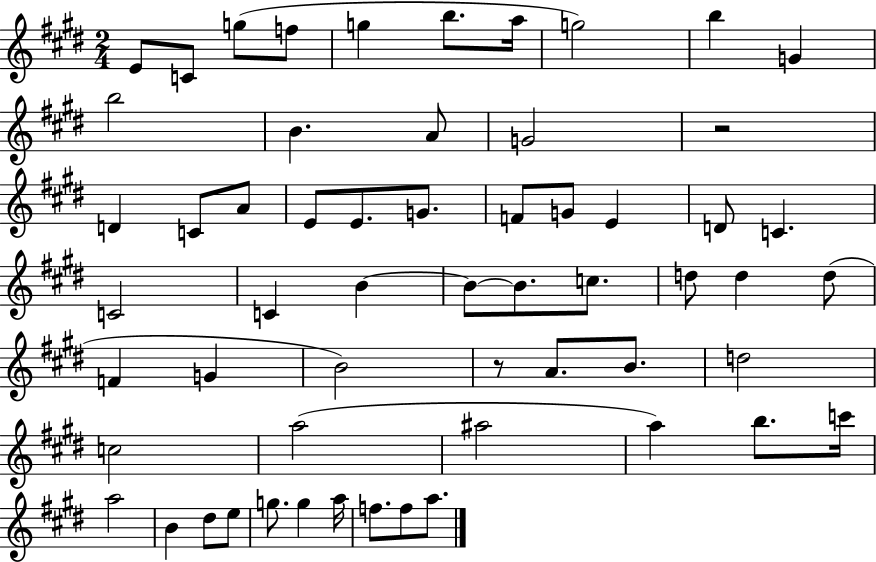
{
  \clef treble
  \numericTimeSignature
  \time 2/4
  \key e \major
  e'8 c'8 g''8( f''8 | g''4 b''8. a''16 | g''2) | b''4 g'4 | \break b''2 | b'4. a'8 | g'2 | r2 | \break d'4 c'8 a'8 | e'8 e'8. g'8. | f'8 g'8 e'4 | d'8 c'4. | \break c'2 | c'4 b'4~ | b'8~ b'8. c''8. | d''8 d''4 d''8( | \break f'4 g'4 | b'2) | r8 a'8. b'8. | d''2 | \break c''2 | a''2( | ais''2 | a''4) b''8. c'''16 | \break a''2 | b'4 dis''8 e''8 | g''8. g''4 a''16 | f''8. f''8 a''8. | \break \bar "|."
}